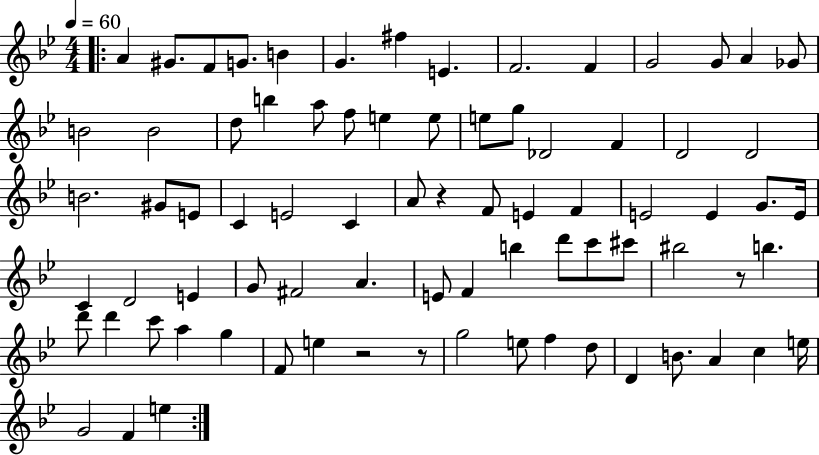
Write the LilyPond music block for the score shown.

{
  \clef treble
  \numericTimeSignature
  \time 4/4
  \key bes \major
  \tempo 4 = 60
  \repeat volta 2 { \bar ".|:" a'4 gis'8. f'8 g'8. b'4 | g'4. fis''4 e'4. | f'2. f'4 | g'2 g'8 a'4 ges'8 | \break b'2 b'2 | d''8 b''4 a''8 f''8 e''4 e''8 | e''8 g''8 des'2 f'4 | d'2 d'2 | \break b'2. gis'8 e'8 | c'4 e'2 c'4 | a'8 r4 f'8 e'4 f'4 | e'2 e'4 g'8. e'16 | \break c'4 d'2 e'4 | g'8 fis'2 a'4. | e'8 f'4 b''4 d'''8 c'''8 cis'''8 | bis''2 r8 b''4. | \break d'''8 d'''4 c'''8 a''4 g''4 | f'8 e''4 r2 r8 | g''2 e''8 f''4 d''8 | d'4 b'8. a'4 c''4 e''16 | \break g'2 f'4 e''4 | }
}